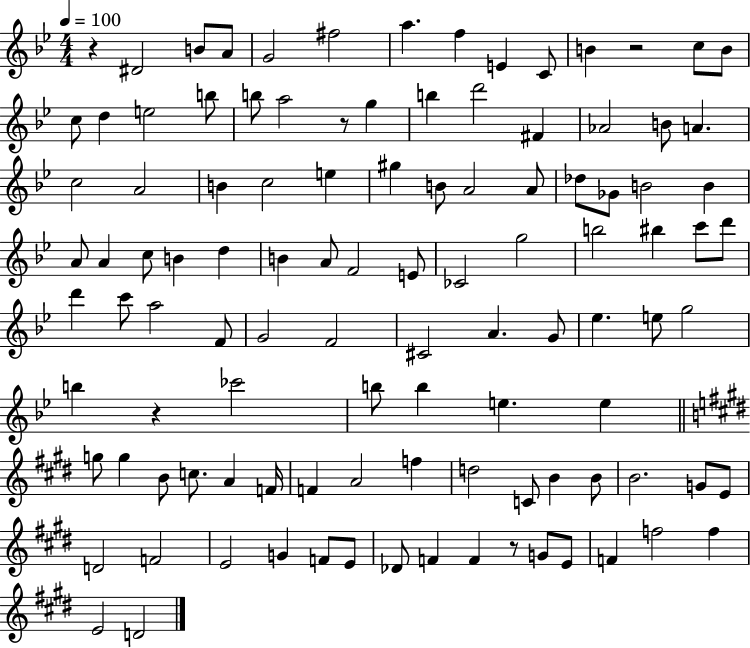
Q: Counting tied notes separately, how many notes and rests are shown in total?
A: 108